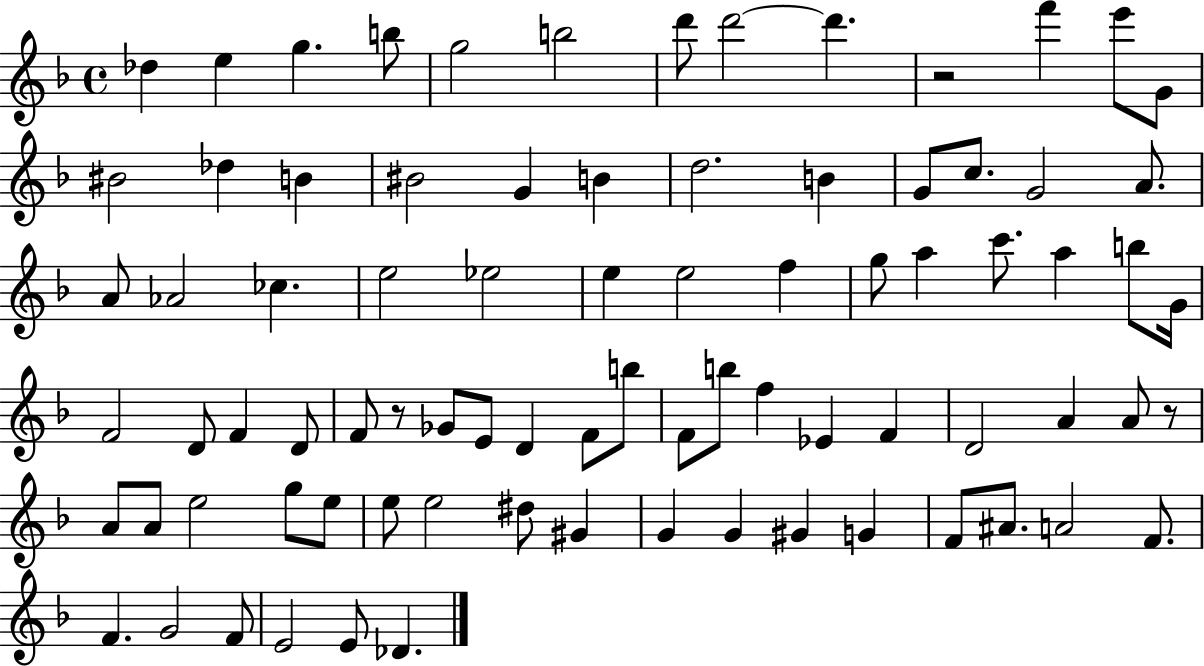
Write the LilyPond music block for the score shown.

{
  \clef treble
  \time 4/4
  \defaultTimeSignature
  \key f \major
  des''4 e''4 g''4. b''8 | g''2 b''2 | d'''8 d'''2~ d'''4. | r2 f'''4 e'''8 g'8 | \break bis'2 des''4 b'4 | bis'2 g'4 b'4 | d''2. b'4 | g'8 c''8. g'2 a'8. | \break a'8 aes'2 ces''4. | e''2 ees''2 | e''4 e''2 f''4 | g''8 a''4 c'''8. a''4 b''8 g'16 | \break f'2 d'8 f'4 d'8 | f'8 r8 ges'8 e'8 d'4 f'8 b''8 | f'8 b''8 f''4 ees'4 f'4 | d'2 a'4 a'8 r8 | \break a'8 a'8 e''2 g''8 e''8 | e''8 e''2 dis''8 gis'4 | g'4 g'4 gis'4 g'4 | f'8 ais'8. a'2 f'8. | \break f'4. g'2 f'8 | e'2 e'8 des'4. | \bar "|."
}